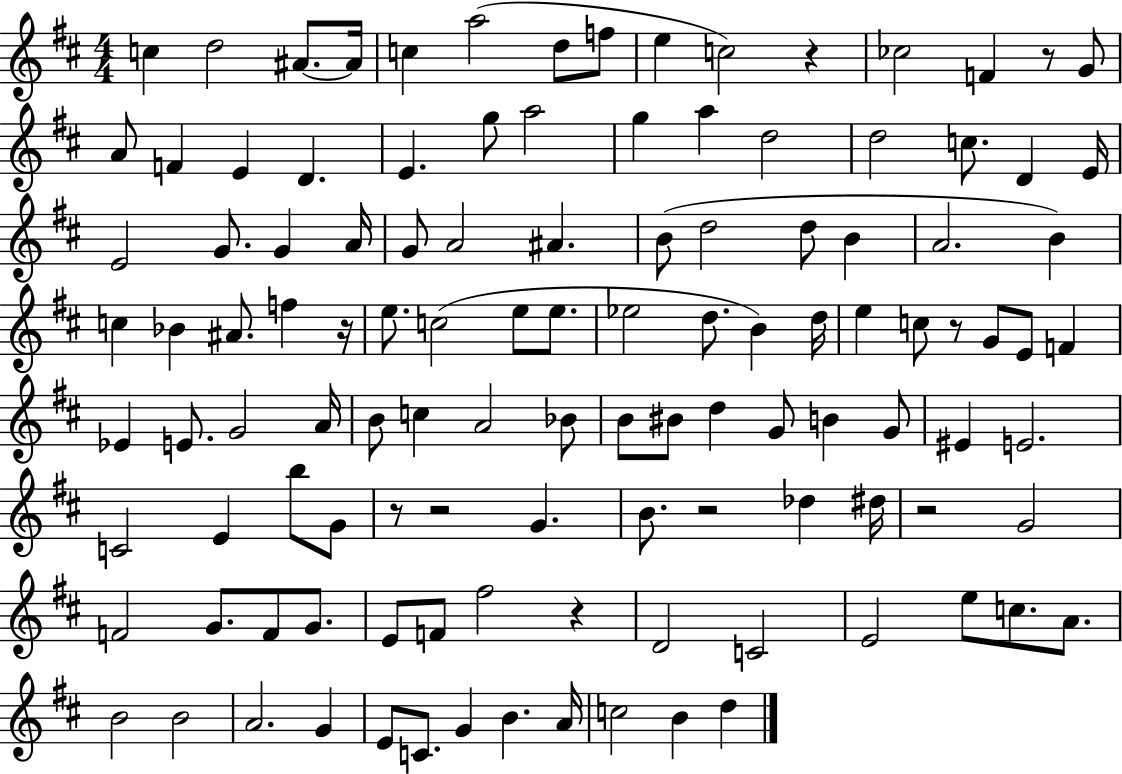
{
  \clef treble
  \numericTimeSignature
  \time 4/4
  \key d \major
  c''4 d''2 ais'8.~ ais'16 | c''4 a''2( d''8 f''8 | e''4 c''2) r4 | ces''2 f'4 r8 g'8 | \break a'8 f'4 e'4 d'4. | e'4. g''8 a''2 | g''4 a''4 d''2 | d''2 c''8. d'4 e'16 | \break e'2 g'8. g'4 a'16 | g'8 a'2 ais'4. | b'8( d''2 d''8 b'4 | a'2. b'4) | \break c''4 bes'4 ais'8. f''4 r16 | e''8. c''2( e''8 e''8. | ees''2 d''8. b'4) d''16 | e''4 c''8 r8 g'8 e'8 f'4 | \break ees'4 e'8. g'2 a'16 | b'8 c''4 a'2 bes'8 | b'8 bis'8 d''4 g'8 b'4 g'8 | eis'4 e'2. | \break c'2 e'4 b''8 g'8 | r8 r2 g'4. | b'8. r2 des''4 dis''16 | r2 g'2 | \break f'2 g'8. f'8 g'8. | e'8 f'8 fis''2 r4 | d'2 c'2 | e'2 e''8 c''8. a'8. | \break b'2 b'2 | a'2. g'4 | e'8 c'8. g'4 b'4. a'16 | c''2 b'4 d''4 | \break \bar "|."
}